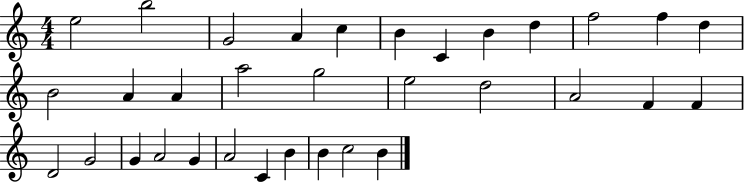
X:1
T:
M:4/4
L:1/8
K:C
e4 b4 | G4 A2 c2 | B2 C2 B2 d2 | f4 f2 d2 |
B4 A2 A2 | a4 g4 | e4 d4 | A4 F2 F2 |
D4 G4 | G2 A4 G2 | A4 C2 B2 | B2 c4 B2 |]